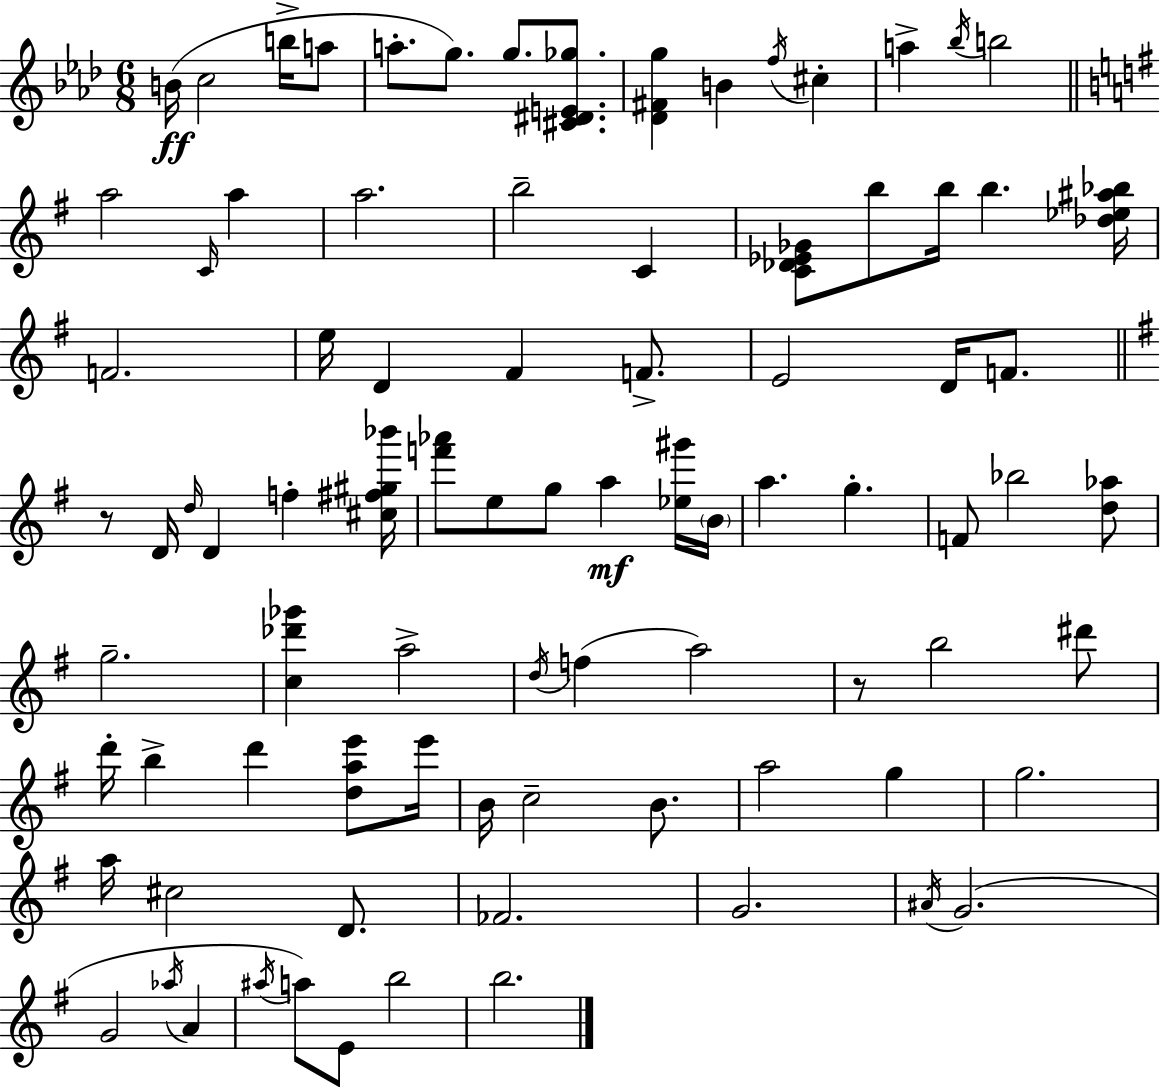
B4/s C5/h B5/s A5/e A5/e. G5/e. G5/e. [C#4,D#4,E4,Gb5]/e. [Db4,F#4,G5]/q B4/q {F5/s} C#5/q A5/q {Bb5/s} B5/h A5/h {C4/s} A5/q A5/h. B5/h C4/q [C4,Db4,Eb4,Gb4]/e B5/e B5/s B5/q. [Db5,Eb5,A#5,Bb5]/s F4/h. E5/s D4/q F#4/q F4/e. E4/h D4/s F4/e. R/e D4/s {D5/s} D4/q F5/q [C#5,F#5,G#5,Bb6]/s [F6,Ab6]/e E5/e G5/e A5/q [Eb5,G#6]/s B4/s A5/q. G5/q. F4/e Bb5/h [D5,Ab5]/e G5/h. [C5,Db6,Gb6]/q A5/h {D5/s} F5/q A5/h R/e B5/h D#6/e D6/s B5/q D6/q [D5,A5,E6]/e E6/s B4/s C5/h B4/e. A5/h G5/q G5/h. A5/s C#5/h D4/e. Fb4/h. G4/h. {A#4/s} G4/h. G4/h {Ab5/s} A4/q {A#5/s} A5/e E4/e B5/h B5/h.